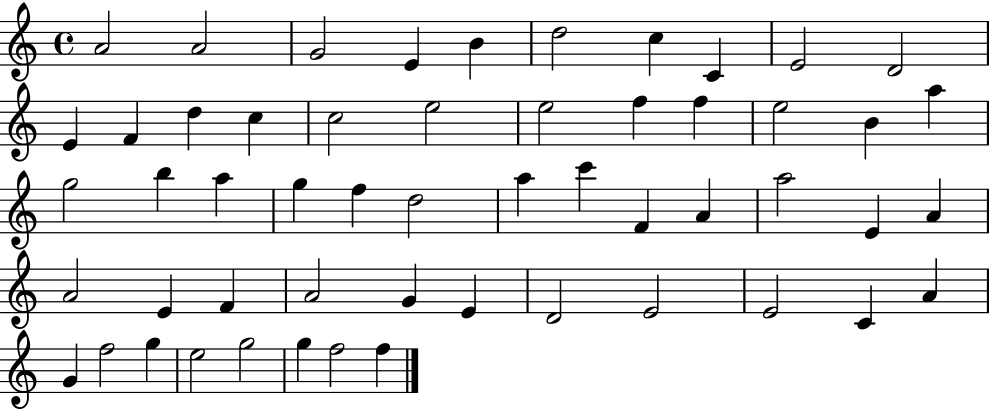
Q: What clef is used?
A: treble